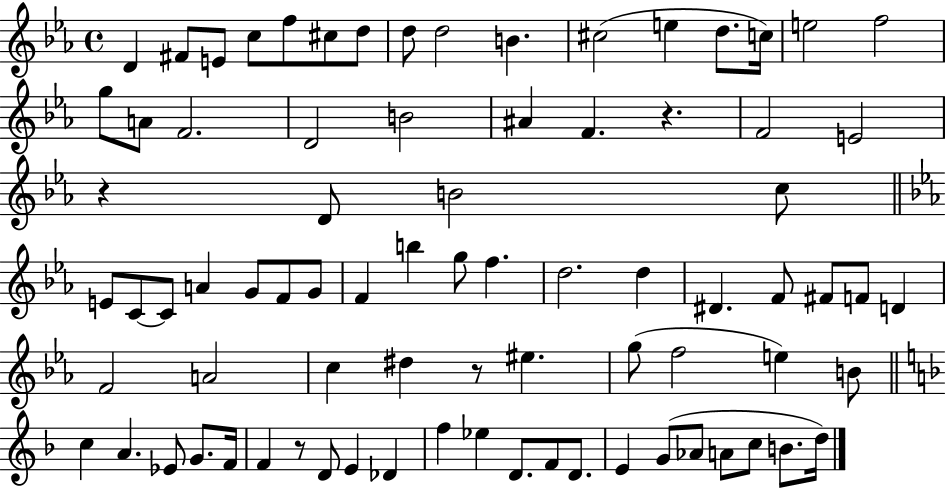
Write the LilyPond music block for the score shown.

{
  \clef treble
  \time 4/4
  \defaultTimeSignature
  \key ees \major
  d'4 fis'8 e'8 c''8 f''8 cis''8 d''8 | d''8 d''2 b'4. | cis''2( e''4 d''8. c''16) | e''2 f''2 | \break g''8 a'8 f'2. | d'2 b'2 | ais'4 f'4. r4. | f'2 e'2 | \break r4 d'8 b'2 c''8 | \bar "||" \break \key ees \major e'8 c'8~ c'8 a'4 g'8 f'8 g'8 | f'4 b''4 g''8 f''4. | d''2. d''4 | dis'4. f'8 fis'8 f'8 d'4 | \break f'2 a'2 | c''4 dis''4 r8 eis''4. | g''8( f''2 e''4) b'8 | \bar "||" \break \key d \minor c''4 a'4. ees'8 g'8. f'16 | f'4 r8 d'8 e'4 des'4 | f''4 ees''4 d'8. f'8 d'8. | e'4 g'8( aes'8 a'8 c''8 b'8. d''16) | \break \bar "|."
}